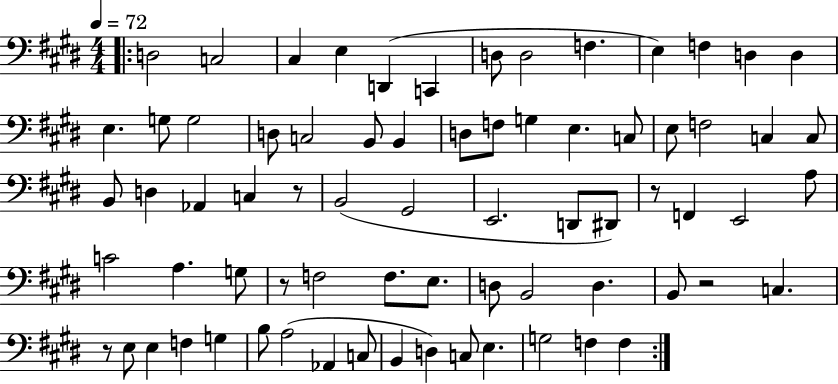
D3/h C3/h C#3/q E3/q D2/q C2/q D3/e D3/h F3/q. E3/q F3/q D3/q D3/q E3/q. G3/e G3/h D3/e C3/h B2/e B2/q D3/e F3/e G3/q E3/q. C3/e E3/e F3/h C3/q C3/e B2/e D3/q Ab2/q C3/q R/e B2/h G#2/h E2/h. D2/e D#2/e R/e F2/q E2/h A3/e C4/h A3/q. G3/e R/e F3/h F3/e. E3/e. D3/e B2/h D3/q. B2/e R/h C3/q. R/e E3/e E3/q F3/q G3/q B3/e A3/h Ab2/q C3/e B2/q D3/q C3/e E3/q. G3/h F3/q F3/q